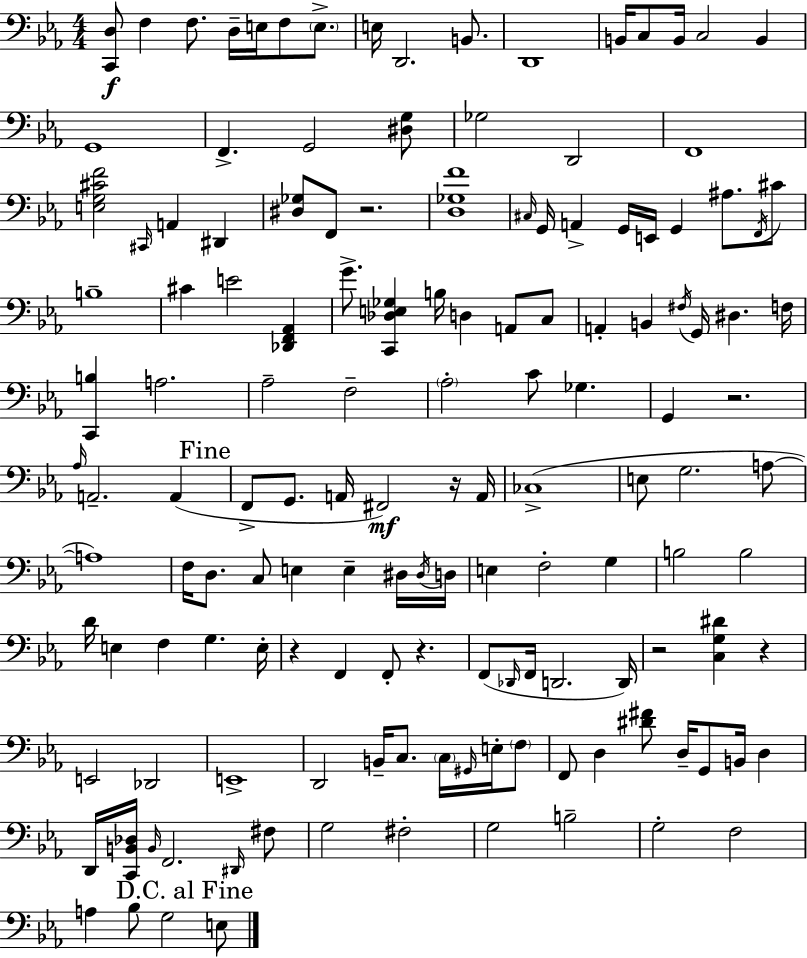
{
  \clef bass
  \numericTimeSignature
  \time 4/4
  \key ees \major
  <c, d>8\f f4 f8. d16-- e16 f8 \parenthesize e8.-> | e16 d,2. b,8. | d,1 | b,16 c8 b,16 c2 b,4 | \break g,1 | f,4.-> g,2 <dis g>8 | ges2 d,2 | f,1 | \break <e g cis' f'>2 \grace { cis,16 } a,4 dis,4 | <dis ges>8 f,8 r2. | <d ges f'>1 | \grace { cis16 } g,16 a,4-> g,16 e,16 g,4 ais8. \acciaccatura { f,16 } cis'8 | \break b1-- | cis'4 e'2 <des, f, aes,>4 | g'8.-> <c, des e ges>4 b16 d4 a,8 c8 | a,4-. b,4 \acciaccatura { fis16 } g,16 dis4. f16 | \break <c, b>4 a2. | aes2-- f2-- | \parenthesize aes2-. c'8 ges4. | g,4 r2. | \break \grace { aes16 } a,2.-- a,4( | \once \override Score.RehearsalMark.break-visibility = #begin-of-line-invisible \once \override Score.RehearsalMark.self-alignment-X = #RIGHT \mark "Fine" f,8-> g,8. a,16 fis,2\mf) r16 a,16 | ces1->( | e8 g2. a8~ | \break a1) | f16 d8. c8 e4 e4-- dis16 \acciaccatura { dis16 } d16 | e4 f2-. g4 | b2 b2 | \break d'16 e4 f4 g4. e16-. | r4 f,4 f,8-. r4. | f,8( \grace { des,16 } f,16 d,2. d,16) | r2 <c g dis'>4 r4 | \break e,2 des,2 | e,1-> | d,2 b,16-- c8. \parenthesize c16 \grace { gis,16 } e16-. \parenthesize f8 | f,8 d4 <dis' fis'>8 d16-- g,8 b,16 d4 | \break d,16 <c, b, des>16 \grace { b,16 } f,2. \grace { dis,16 } fis8 | g2 fis2-. | g2 b2-- | g2-. f2 | \break a4 bes8 g2 e8 | \once \override Score.RehearsalMark.break-visibility = #begin-of-line-invisible \once \override Score.RehearsalMark.self-alignment-X = #RIGHT \mark "D.C. al Fine" \bar "|."
}